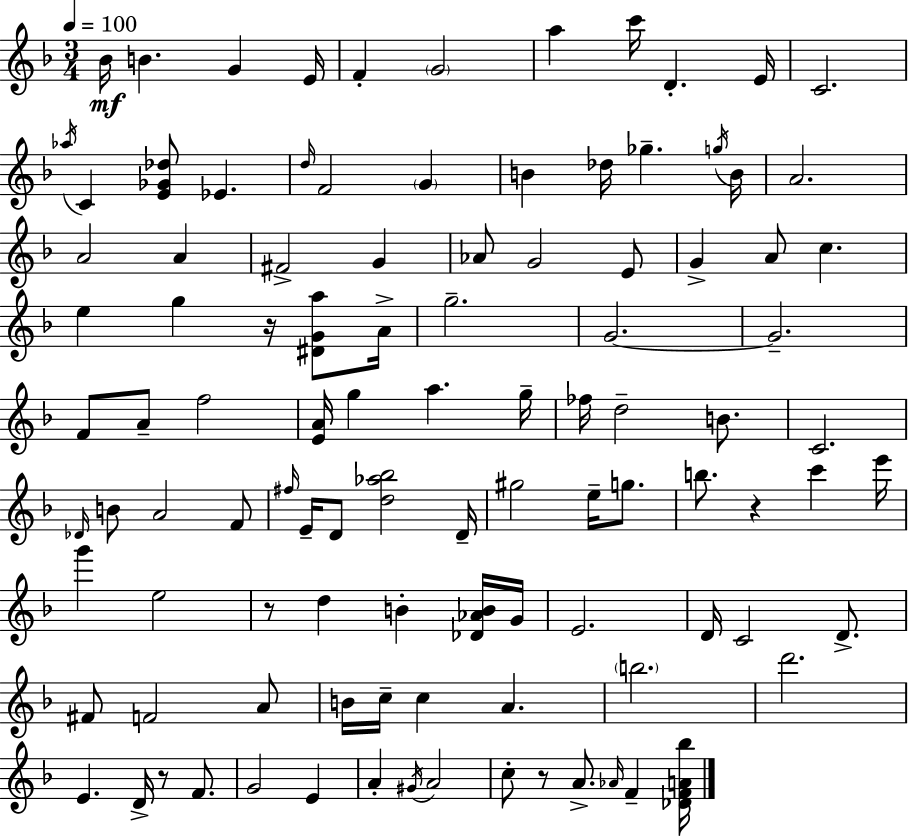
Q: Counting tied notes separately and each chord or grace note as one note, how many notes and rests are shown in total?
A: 104